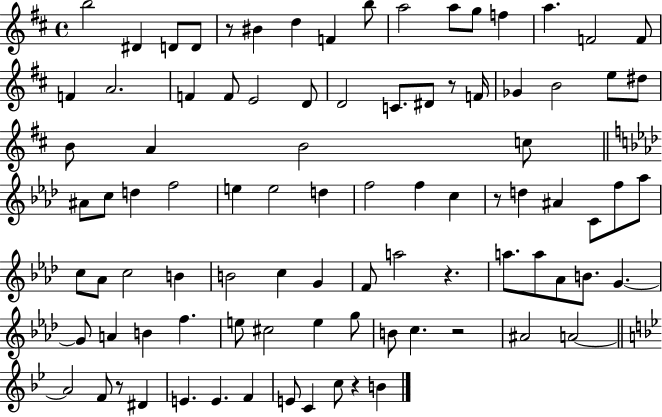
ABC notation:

X:1
T:
M:C
L:1/8
K:D
b4 ^D2 =D =D | z ^B2 d2 =F2 =b | a4 a g =f2 | a3 =F4 =F |
=F2 A6 | =F2 =F E4 D | D4 =C3/2 ^D z =F/2 | _G2 B4 e ^d |
B A2 B4 =c ||
K:Ab
^A c =d2 f4 | =e2 =e4 =d2 | f4 f2 c2 | z =d2 ^A2 C f _a |
c A c4 =B2 | =B4 c2 G2 | F =a4 z3 | =a3/2 =a _A =B3/2 G3- |
G =A2 =B2 f3 | =e ^c4 =e2 g | =B c3 z4 | ^A4 =A4- ||
K:Gm
A4 F z ^D2 | =E3 =E3 F2 | =E C2 c z2 =B2 |]